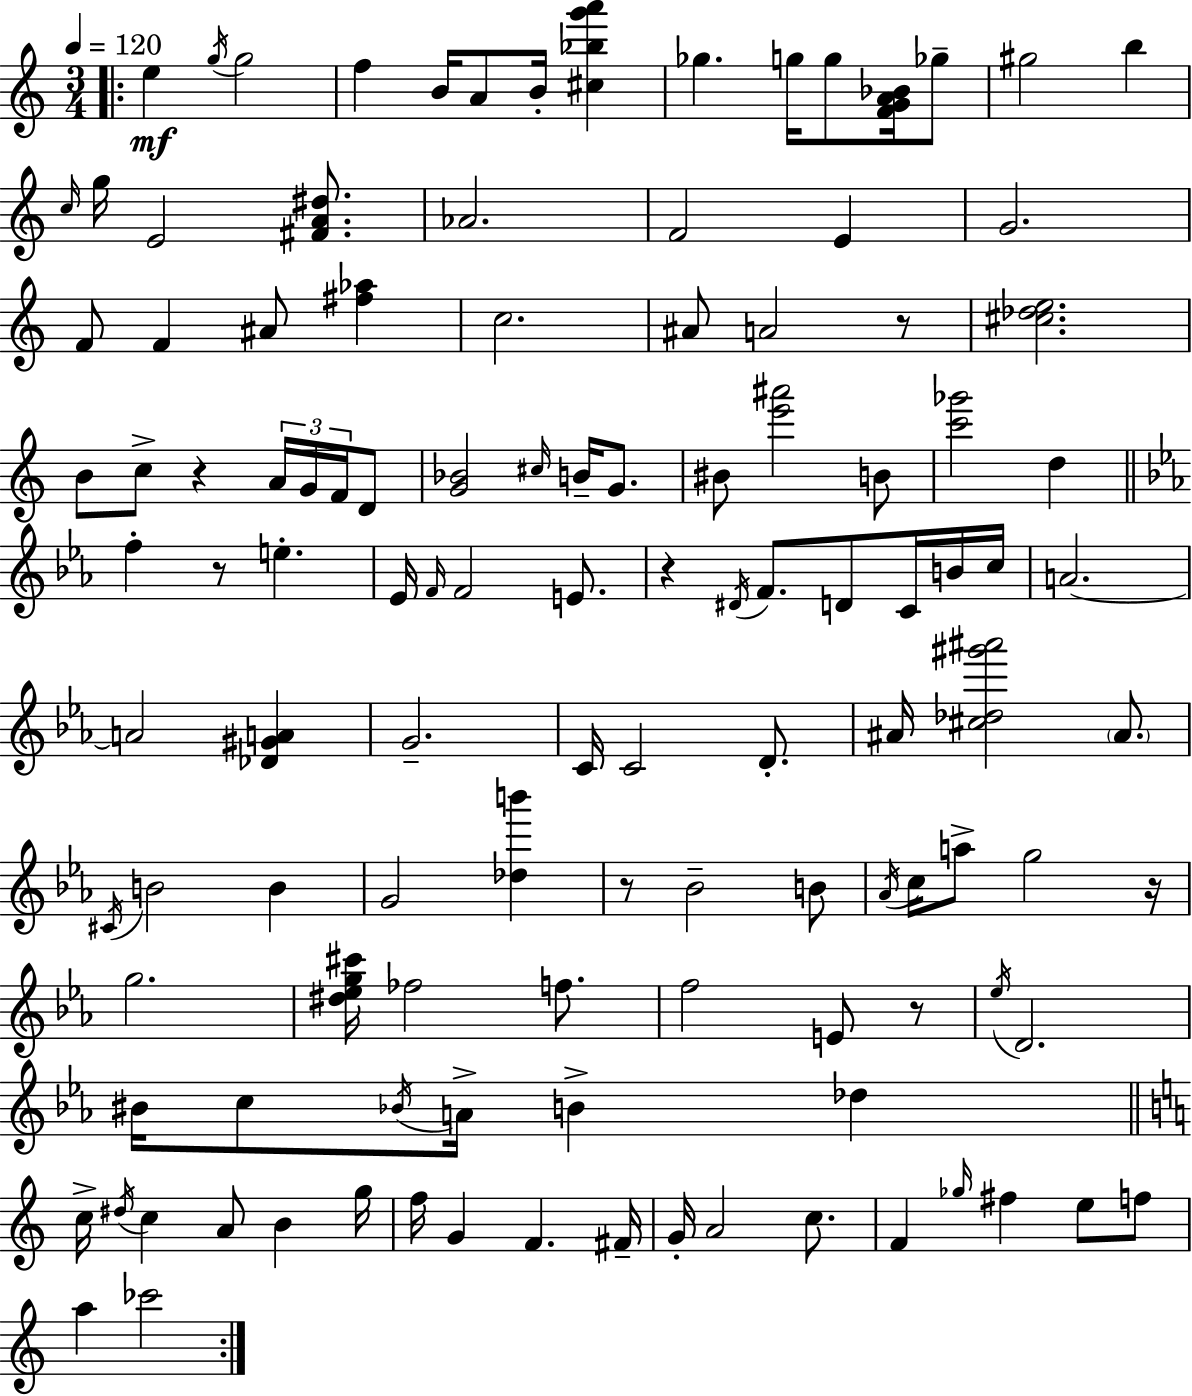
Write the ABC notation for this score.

X:1
T:
M:3/4
L:1/8
Q:1/4=120
K:C
|: !mf!e2 {/g/2} g4 | f2 B/2 A .B/2 [^c_bg'a']2 | _g3 =g/2 =g [F=GA_B]/2 !tenuto!_g | ^g4 b2 |
{c/2} g/2 E4 [^FA^d]3/2 | _A6 | F4 E2 | G6 |
F F2 ^A [^f_a]2 | c6 | ^A =A4 z | [^c_de]6 |
B !accent!c z2 (3A/2 G/2 F/2 D | [G_B]4 {^c/2} !tenuto!=B/2 G3/2 | ^B [e'^a']4 =B | [c'_g']4 d2 ||
K:Eb
.f2 z .=e3 | E/2 {F/2} F4 =E3/2 | z2 {/^D/2} F3/2 =D C/2 =B/2 c/2 | =A6- |
=A4 [_D^G=A]2 | !tenuto!G6 | C/2 C4 .D3/2 | ^A/2 [^c_d^g'^a']4 ^A3/2 |
{/^C/2} =B4 =B2 | G4 [_d=b']2 | z !tenuto!B4 =B | {/A/2} c/2 !accent!=a g4 z/2 |
g6 | [^deg^c']/2 _f4 =f3/2 | f4 =E z | {/e/2} D6 |
^B/2 c {/_B/2} !accent!=A/2 !accent!=B2 _d2 ||
K:C
!accent!c/2 {/^d/2} c2 A B2 g/2 | f/2 G2 F3 !tenuto!^F/2 | .G/2 A4 c3/2 | F2 {_g/2} ^f2 e =f |
a2 _c'4 :|